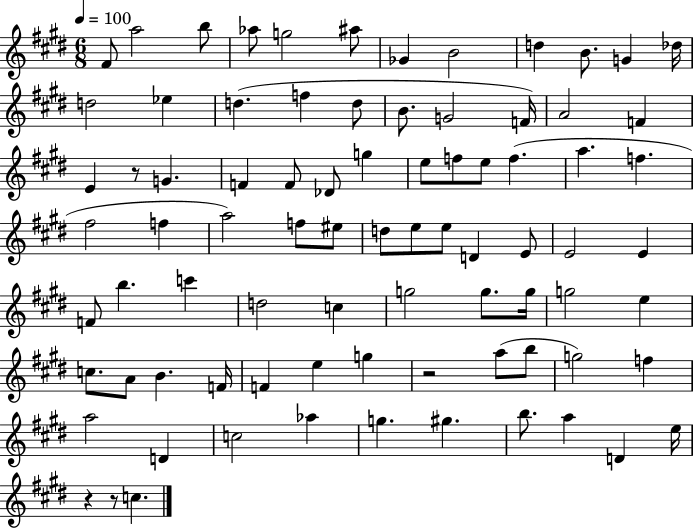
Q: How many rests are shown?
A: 4